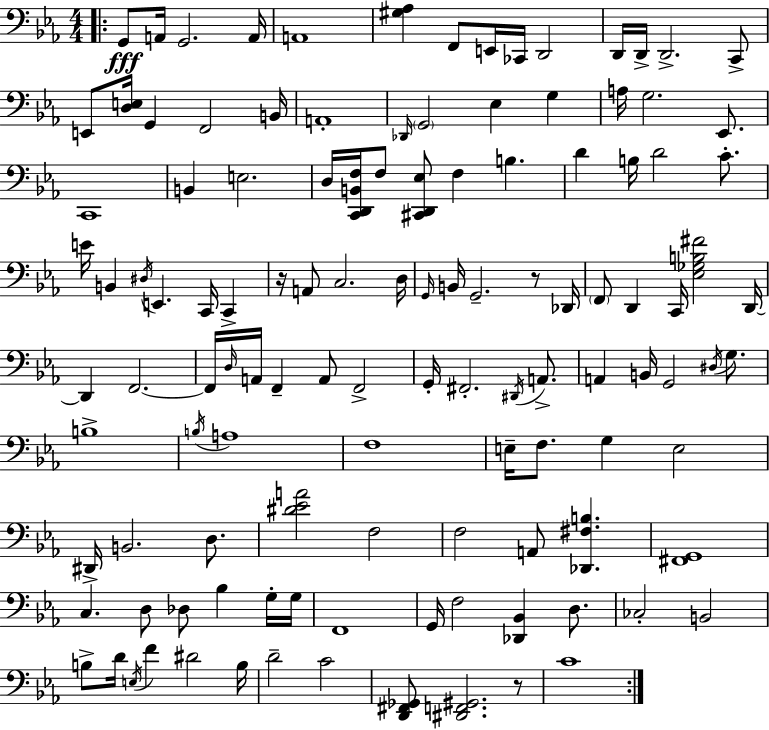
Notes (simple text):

G2/e A2/s G2/h. A2/s A2/w [G#3,Ab3]/q F2/e E2/s Cb2/s D2/h D2/s D2/s D2/h. C2/e E2/e [D3,E3]/s G2/q F2/h B2/s A2/w {Db2/s} G2/h Eb3/q G3/q A3/s G3/h. Eb2/e. C2/w B2/q E3/h. D3/s [C2,D2,B2,F3]/s F3/e [C#2,D2,Eb3]/e F3/q B3/q. D4/q B3/s D4/h C4/e. E4/s B2/q {D#3/s} E2/q. C2/s C2/q R/s A2/e C3/h. D3/s {G2/s} B2/s G2/h. R/e Db2/s F2/e D2/q C2/s [Eb3,Gb3,B3,F#4]/h D2/s D2/q F2/h. F2/s {D3/s} A2/s F2/q A2/e F2/h G2/s F#2/h. {D#2/s} A2/e. A2/q B2/s G2/h {D#3/s} G3/e. B3/w {B3/s} A3/w F3/w E3/s F3/e. G3/q E3/h D#2/s B2/h. D3/e. [D#4,Eb4,A4]/h F3/h F3/h A2/e [Db2,F#3,B3]/q. [F#2,G2]/w C3/q. D3/e Db3/e Bb3/q G3/s G3/s F2/w G2/s F3/h [Db2,Bb2]/q D3/e. Cb3/h B2/h B3/e D4/s {E3/s} F4/q D#4/h B3/s D4/h C4/h [D2,F#2,Gb2]/e [D#2,F2,G#2]/h. R/e C4/w